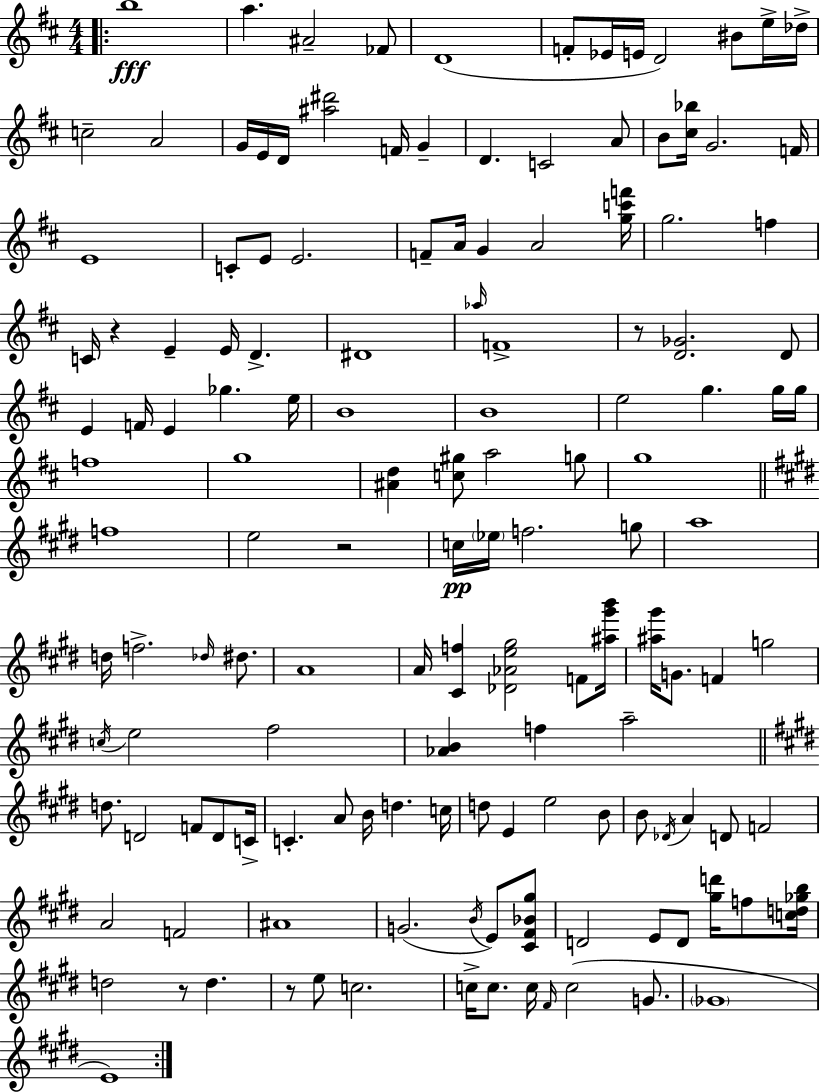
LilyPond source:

{
  \clef treble
  \numericTimeSignature
  \time 4/4
  \key d \major
  \repeat volta 2 { \bar ".|:" b''1\fff | a''4. ais'2-- fes'8 | d'1( | f'8-. ees'16 e'16 d'2) bis'8 e''16-> des''16-> | \break c''2-- a'2 | g'16 e'16 d'16 <ais'' dis'''>2 f'16 g'4-- | d'4. c'2 a'8 | b'8 <cis'' bes''>16 g'2. f'16 | \break e'1 | c'8-. e'8 e'2. | f'8-- a'16 g'4 a'2 <g'' c''' f'''>16 | g''2. f''4 | \break c'16 r4 e'4-- e'16 d'4.-> | dis'1 | \grace { aes''16 } f'1-> | r8 <d' ges'>2. d'8 | \break e'4 f'16 e'4 ges''4. e''16 | b'1 | b'1 | e''2 g''4. g''16 g''16 | \break f''1 | g''1 | <ais' d''>4 <c'' gis''>8 a''2 g''8 | g''1 | \break \bar "||" \break \key e \major f''1 | e''2 r2 | c''16\pp \parenthesize ees''16 f''2. g''8 | a''1 | \break d''16 f''2.-> \grace { des''16 } dis''8. | a'1 | a'16 <cis' f''>4 <des' aes' e'' gis''>2 f'8 <ais'' gis''' b'''>16 | <ais'' gis'''>16 g'8. f'4 g''2 | \break \acciaccatura { c''16 } e''2 fis''2 | <aes' b'>4 f''4 a''2-- | \bar "||" \break \key e \major d''8. d'2 f'8 d'8 c'16-> | c'4.-. a'8 b'16 d''4. c''16 | d''8 e'4 e''2 b'8 | b'8 \acciaccatura { des'16 } a'4 d'8 f'2 | \break a'2 f'2 | ais'1 | g'2.( \acciaccatura { b'16 } e'8) <cis' fis' bes' gis''>8 | d'2 e'8 d'8 <gis'' d'''>16 f''8 <c'' d'' ges'' b''>16 | \break d''2 r8 d''4. | r8 e''8 c''2. | c''16-> c''8. c''16 \grace { fis'16 } c''2( g'8. | \parenthesize ges'1 | \break e'1) | }
}